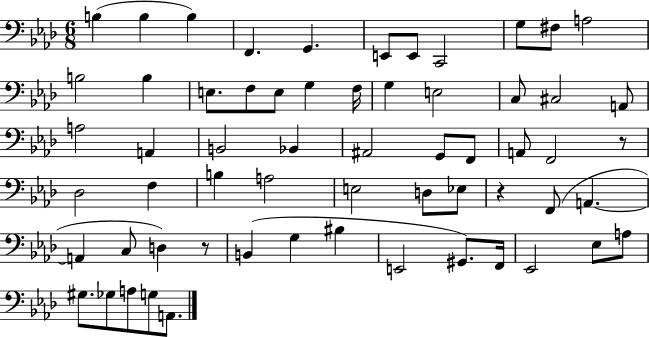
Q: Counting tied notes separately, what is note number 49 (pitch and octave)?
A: G#2